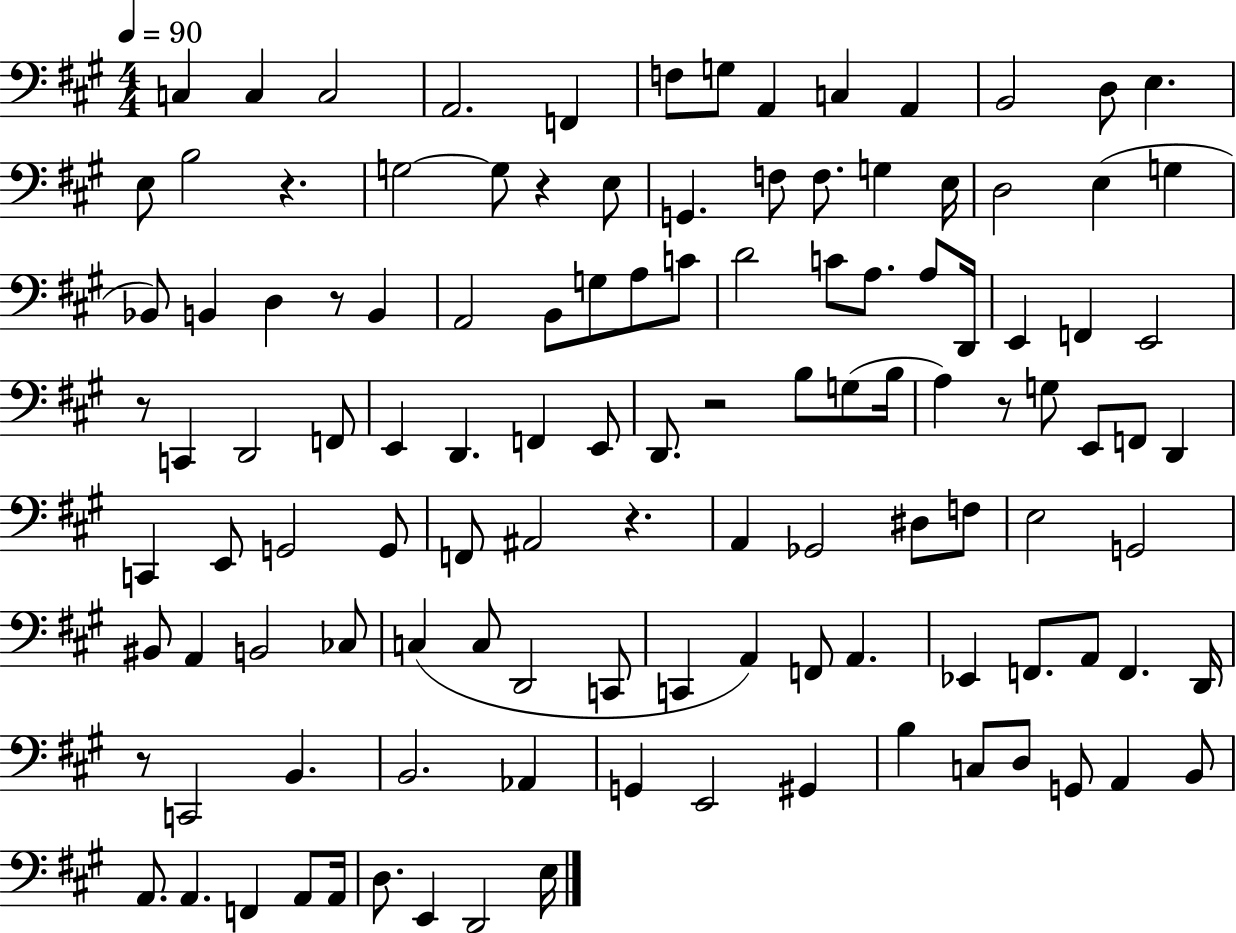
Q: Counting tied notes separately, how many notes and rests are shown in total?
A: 118